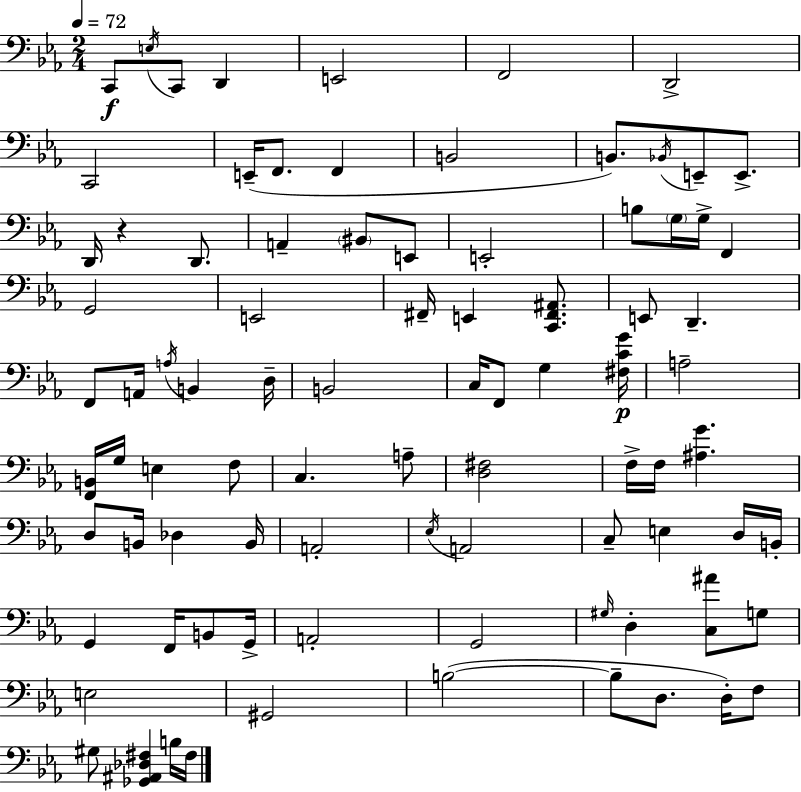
{
  \clef bass
  \numericTimeSignature
  \time 2/4
  \key c \minor
  \tempo 4 = 72
  c,8\f \acciaccatura { e16 } c,8 d,4 | e,2 | f,2 | d,2-> | \break c,2 | e,16--( f,8. f,4 | b,2 | b,8.) \acciaccatura { bes,16 } e,8-- e,8.-> | \break d,16 r4 d,8. | a,4-- \parenthesize bis,8 e,8 | e,2-. | b8 \parenthesize g16 g16-> f,4 | \break g,2 | e,2 | fis,16-- e,4 <c, fis, ais,>8. | e,8 d,4.-- | \break f,8 a,16 \acciaccatura { a16 } b,4 d16-- | b,2 | c16 f,8 g4 <fis c' g'>16\p | a2-- | \break <f, b,>16 g16 e4 f8 | c4. a8-- | <d fis>2 | f16-> f16 <ais g'>4. | \break d8 b,16 des4 b,16 | a,2-. | \acciaccatura { ees16 } a,2 | c8-- e4 d16 b,16-. | \break g,4 f,16 b,8 g,16-> | a,2-. | g,2 | \grace { gis16 } d4-. <c ais'>8 g8 | \break e2 | gis,2 | b2~( | b8-- d8. d16-.) f8 | \break gis8 <ges, ais, des fis>4 b16 fis16 | \bar "|."
}